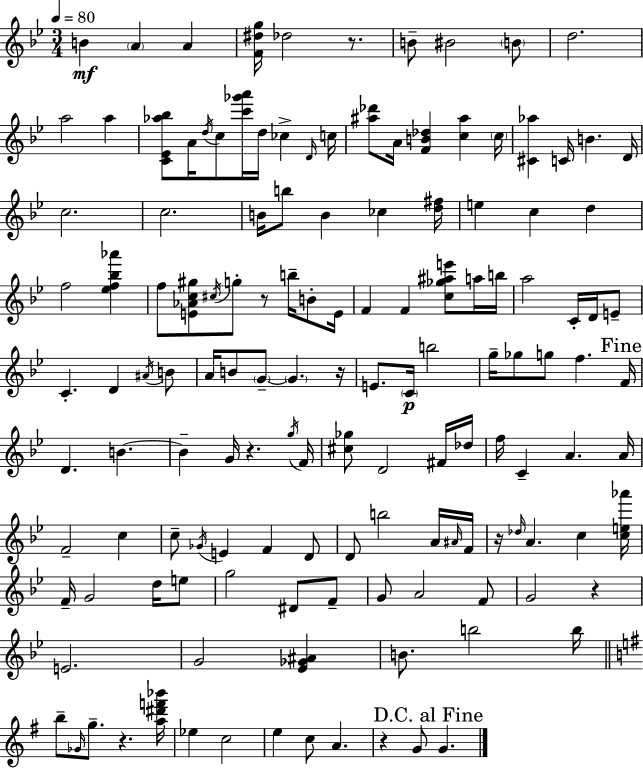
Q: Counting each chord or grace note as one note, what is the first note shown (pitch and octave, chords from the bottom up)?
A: B4